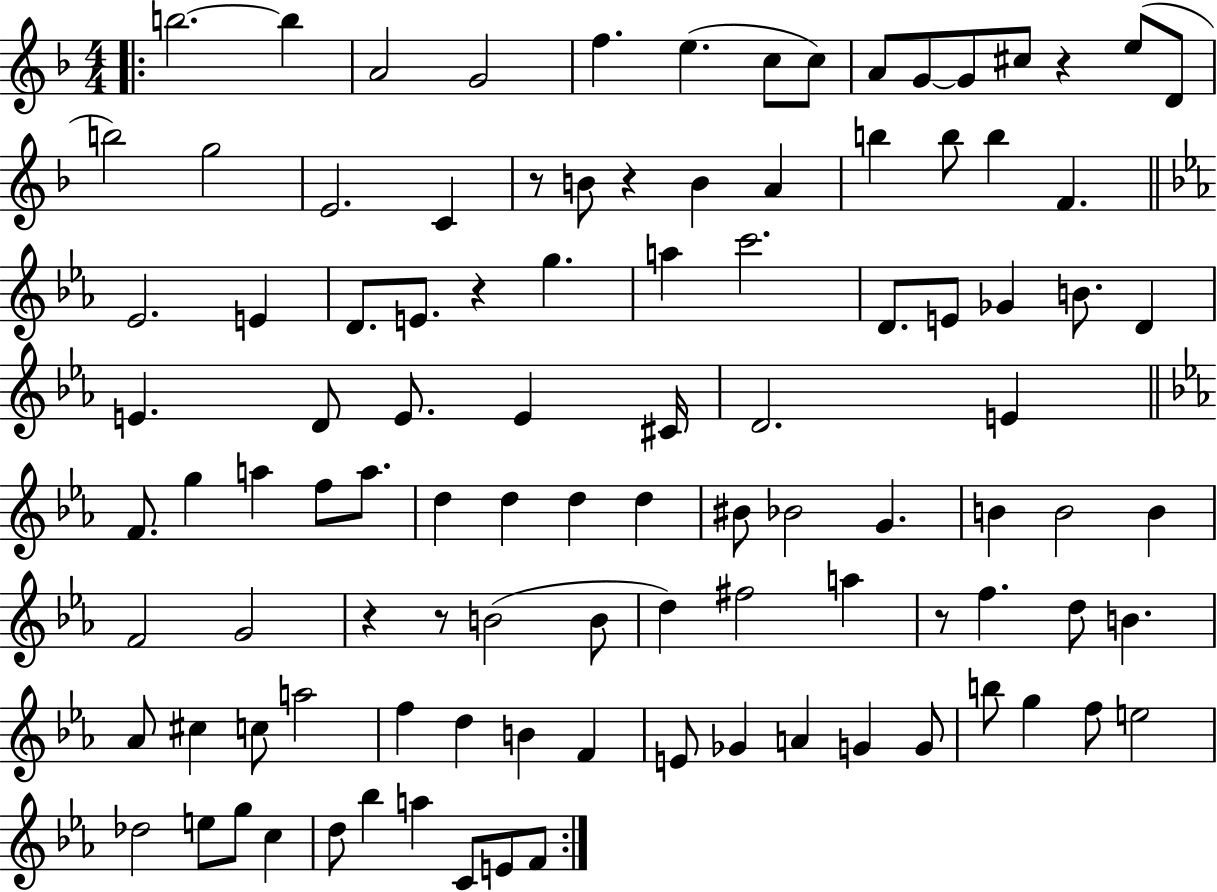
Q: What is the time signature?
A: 4/4